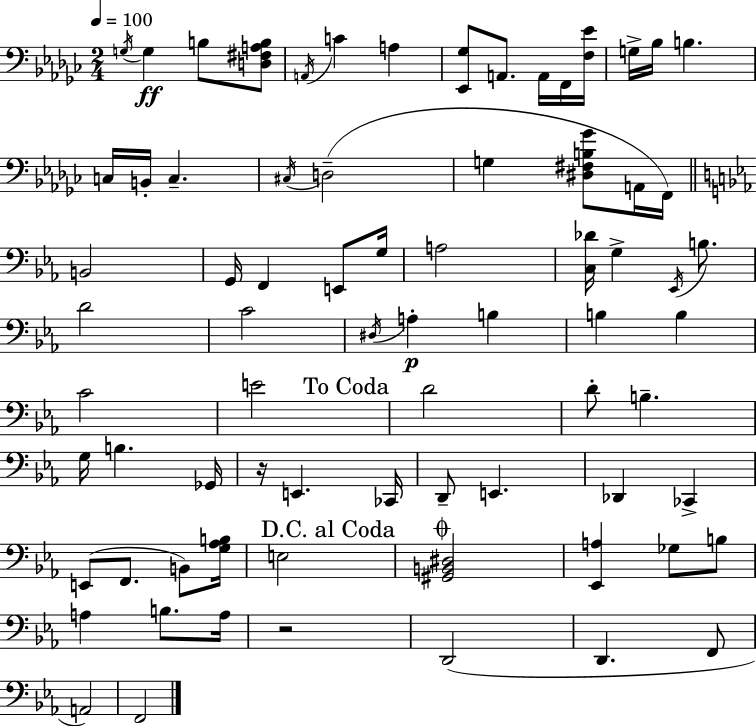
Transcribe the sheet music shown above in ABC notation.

X:1
T:
M:2/4
L:1/8
Q:1/4=100
K:Ebm clef=bass
{/=G,/2} !ff!=G,2 =B, [=D,^F,=A,=B,] | {/=A,,/2} =C2 =A,2 | [E,,G,] =A,,3/2 =A,,/2 F,,/2 [F,E]/2 | !accent!=G,/2 B,/2 =B,3 |
=C,/2 .=B,,/2 !tenuto!=C,3 | {/^C,/2} (!tenuto!=D,4 | =G,2 [^D,^F,=B,_G] =A,,/2 =F,,/2) ||
K:Cm clef=bass
=B,,4 | G,,/2 F,,2 =E,, G,/2 | =A,4 | [C,_D]/2 !accent!G,2 {/E,,/2} =B,3/2 |
D4 | C4 | {/^D,/2} !p!.=A,2 =B,2 | =B,2 =B,2 |
C4 | =E4 "^To Coda"| D4 | .D !tenuto!=B,3 |
G,/2 =B,3 _G,,/2 | z/2 =E,,3 _C,,/2 | !tenuto!D,, =E,,3 | _D,,2 !accent!_C,,2 |
(=E,, F,,3/2 =B,,) [G,A,=B,]/2 | =E,4 "^D.C. al Coda"| !coda![^G,,=B,,^D,]4 | [E,,=A,]2 _G, =B, |
=A,2 =B,3/2 =A,/2 | z4 | (D,,4 | D,,3 F,, |
=A,,4) | F,,4 |]